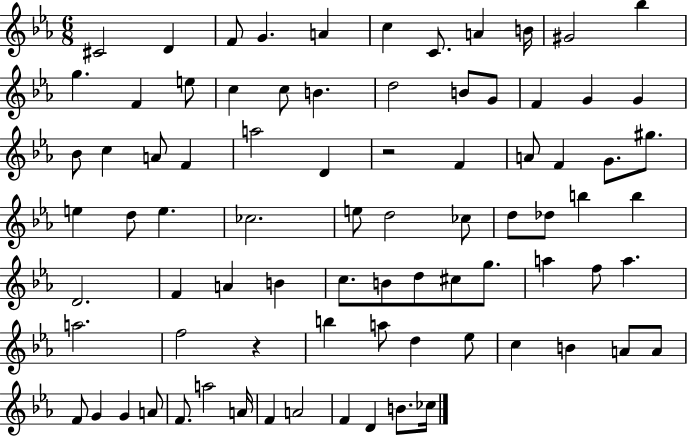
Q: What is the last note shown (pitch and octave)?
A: Cb5